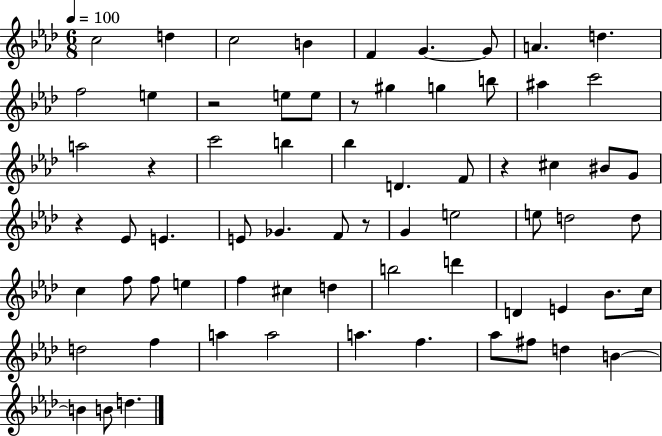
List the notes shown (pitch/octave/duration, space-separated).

C5/h D5/q C5/h B4/q F4/q G4/q. G4/e A4/q. D5/q. F5/h E5/q R/h E5/e E5/e R/e G#5/q G5/q B5/e A#5/q C6/h A5/h R/q C6/h B5/q Bb5/q D4/q. F4/e R/q C#5/q B#4/e G4/e R/q Eb4/e E4/q. E4/e Gb4/q. F4/e R/e G4/q E5/h E5/e D5/h D5/e C5/q F5/e F5/e E5/q F5/q C#5/q D5/q B5/h D6/q D4/q E4/q Bb4/e. C5/s D5/h F5/q A5/q A5/h A5/q. F5/q. Ab5/e F#5/e D5/q B4/q B4/q B4/e D5/q.